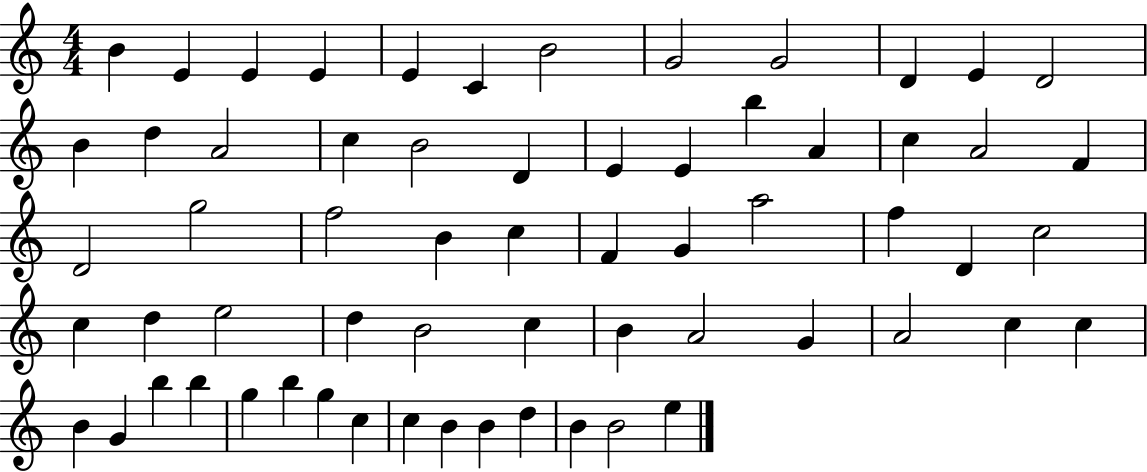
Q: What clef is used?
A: treble